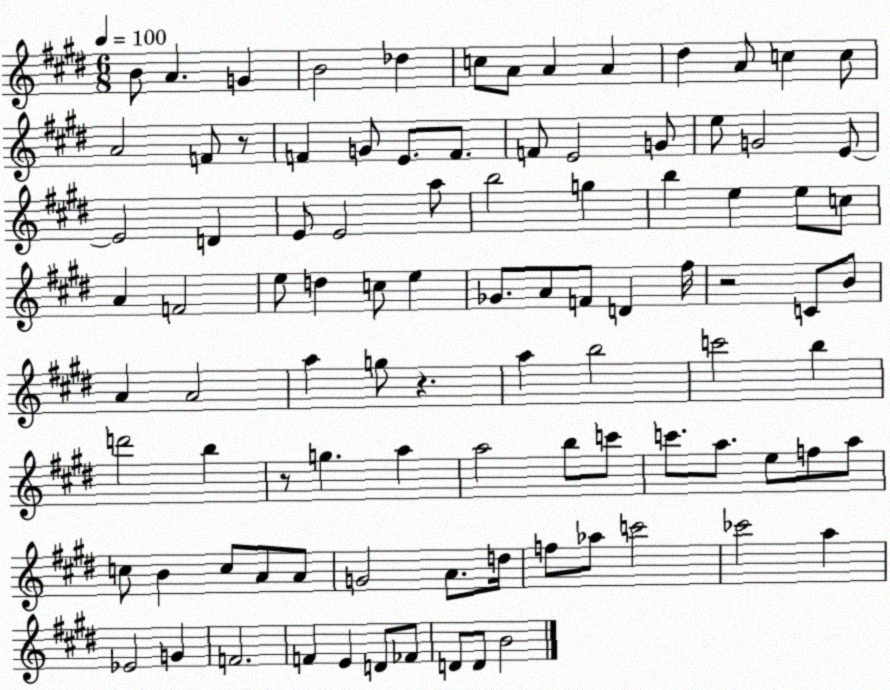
X:1
T:
M:6/8
L:1/8
Q:1/4=100
K:E
B A3 =G2 | B4 _d2 | =c A A2 A2 | d2 A =c2 =c |
A4 =F z | =F2 =G E3/2 =F3/2 | =F E4 =G | e =G4 E- |
E4 =D2 | E E4 a | b4 =g2 | b2 e2 e =c |
A2 =F4 | e =d2 =c e2 | _G3/2 A =F =D2 ^f/2 | z4 =C B |
A2 A4 | a2 =g z3 | a2 b4 | =c'4 b2 |
=d'4 b2 | z =g3 a2 | a4 b =c' | =c'3/2 a3/2 e =f a |
=c B2 =c A A | =G4 A3/2 =d/2 | =f _a =c'4 | _c'4 a2 |
_E4 =G2 | =F6 | =F2 E2 =D _F | =D =D B4 |]